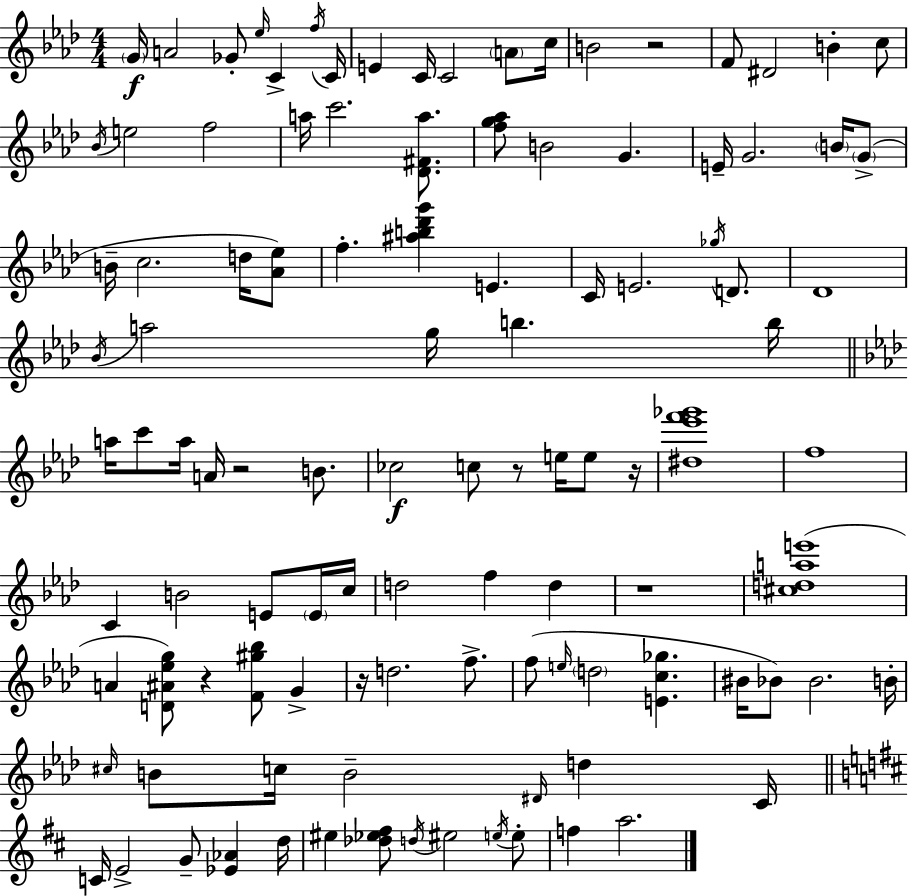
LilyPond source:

{
  \clef treble
  \numericTimeSignature
  \time 4/4
  \key f \minor
  \parenthesize g'16\f a'2 ges'8-. \grace { ees''16 } c'4-> \acciaccatura { f''16 } c'16 | e'4 c'16 c'2 \parenthesize a'8 c''16 | b'2 r2 | f'8 dis'2 b'4-. c''8 | \break \acciaccatura { bes'16 } e''2 f''2 | a''16 c'''2. <des' fis' a''>8. | <f'' g'' aes''>8 b'2 g'4. | e'16-- g'2. \parenthesize b'16 \parenthesize g'8->( | \break b'16-- c''2. d''16 <aes' ees''>8) | f''4.-. <ais'' b'' des''' g'''>4 e'4. | c'16 e'2. \acciaccatura { ges''16 } d'8. | des'1 | \break \acciaccatura { bes'16 } a''2 g''16 b''4. b''16 | \bar "||" \break \key aes \major a''16 c'''8 a''16 a'16 r2 b'8. | ces''2\f c''8 r8 e''16 e''8 r16 | <dis'' ees''' f''' ges'''>1 | f''1 | \break c'4 b'2 e'8 \parenthesize e'16 c''16 | d''2 f''4 d''4 | r1 | <cis'' d'' a'' e'''>1( | \break a'4 <d' ais' ees'' g''>8) r4 <f' gis'' bes''>8 g'4-> | r16 d''2. f''8.-> | f''8( \grace { e''16 } \parenthesize d''2 <e' c'' ges''>4. | bis'16 bes'8) bes'2. b'16-. | \break \grace { cis''16 } b'8 c''16 b'2-- \grace { dis'16 } d''4 c'16 | \bar "||" \break \key b \minor c'16 e'2-> g'8-- <ees' aes'>4 d''16 | eis''4 <des'' ees'' fis''>8 \acciaccatura { d''16 } eis''2 \acciaccatura { e''16 } e''8-. | f''4 a''2. | \bar "|."
}